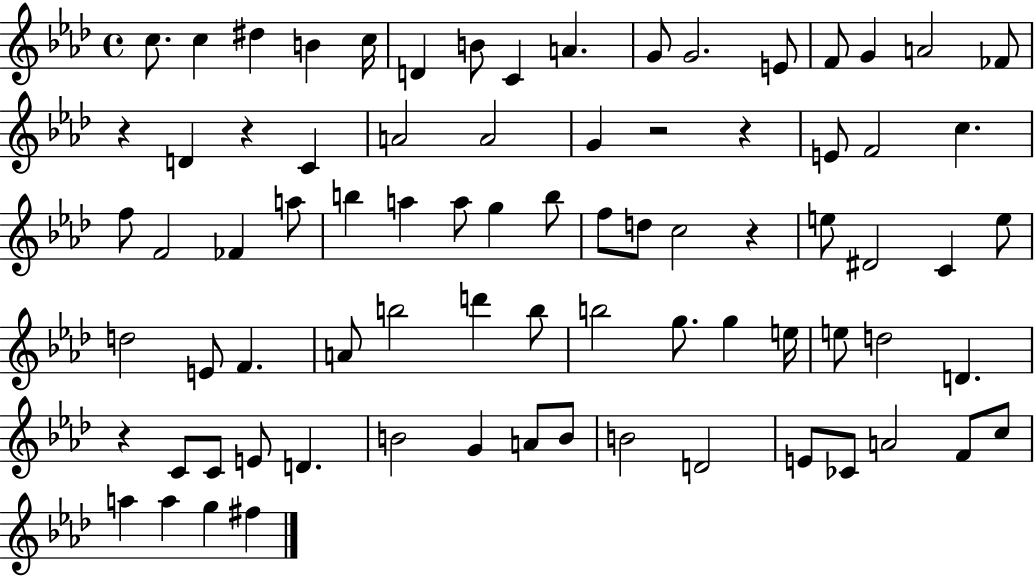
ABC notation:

X:1
T:
M:C
L:1/8
K:Ab
c3/2 c2 ^d2 =B2 c/2 | =D2 =B C2 =A3 | G G6 =E | F G2 =A4 _F |
z2 =D2 z2 C2 | =A4 =A4 | G2 z4 z2 | =E F4 c3 |
f F4 _F2 =a | =b2 =a2 =a g2 =b | f =d c4 z2 | =e ^D4 C2 =e |
=d4 =E F3 | =A =b4 =d'2 =b | =b4 g3/2 g2 =e/2 | =e =d4 =D3 |
z2 C C =E =D3 | =B4 G2 =A =B | =B4 =D4 | =E _C =A4 F =c |
=a2 =a2 g2 ^f2 |]